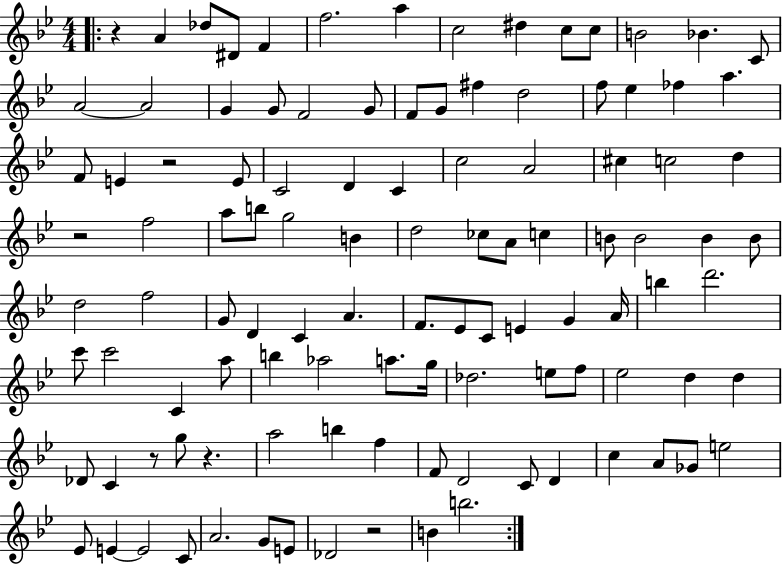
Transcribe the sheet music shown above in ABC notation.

X:1
T:
M:4/4
L:1/8
K:Bb
|: z2 A2 _d ^D F2 | f6 a2 | c4 ^d2 c c | =B4 _B3 C |
A4- A4 | G2 G F4 G | F G ^f2 d4 | f e2 _f2 a3 |
F =E2 z4 =E | C4 D2 C2 | c4 A4 | ^c2 =c4 d2 |
z4 f4 | a =b g4 =B2 | d4 _c A =c2 | =B =B4 =B2 =B |
d4 f4 | G D2 C2 A3 | F3/2 E C =E2 G2 A/2 | =b2 d'6 |
c' c'4 C2 a | =b2 _a4 =a3/2 g/2 | _d6 =e f | e4 d2 d2 |
_D C2 z g z3 | a4 =b2 f2 | F D4 C D2 | c2 A _G =e4 |
E =E2- =E4 C | A6 G =E | _D4 z4 | =B2 =b6 :|